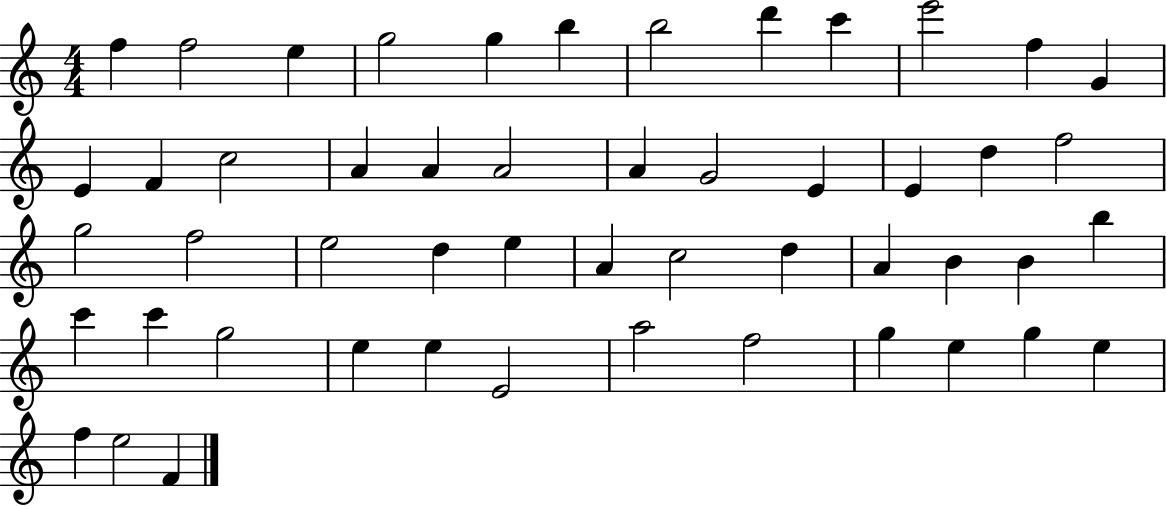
F5/q F5/h E5/q G5/h G5/q B5/q B5/h D6/q C6/q E6/h F5/q G4/q E4/q F4/q C5/h A4/q A4/q A4/h A4/q G4/h E4/q E4/q D5/q F5/h G5/h F5/h E5/h D5/q E5/q A4/q C5/h D5/q A4/q B4/q B4/q B5/q C6/q C6/q G5/h E5/q E5/q E4/h A5/h F5/h G5/q E5/q G5/q E5/q F5/q E5/h F4/q